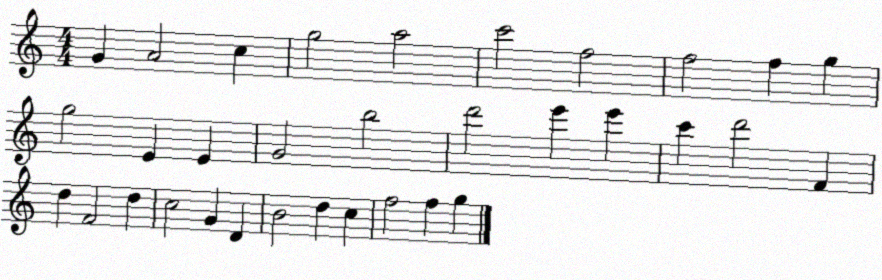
X:1
T:
M:4/4
L:1/8
K:C
G2 A4 c2 | g4 a4 | c'4 f4 | f4 f2 g2 |
g4 E2 E2 | G4 b4 | d'4 e'2 e'2 | c'2 d'4 F2 |
d2 F4 d2 | c4 G2 D2 | B4 d2 c2 | f4 f2 g2 |]